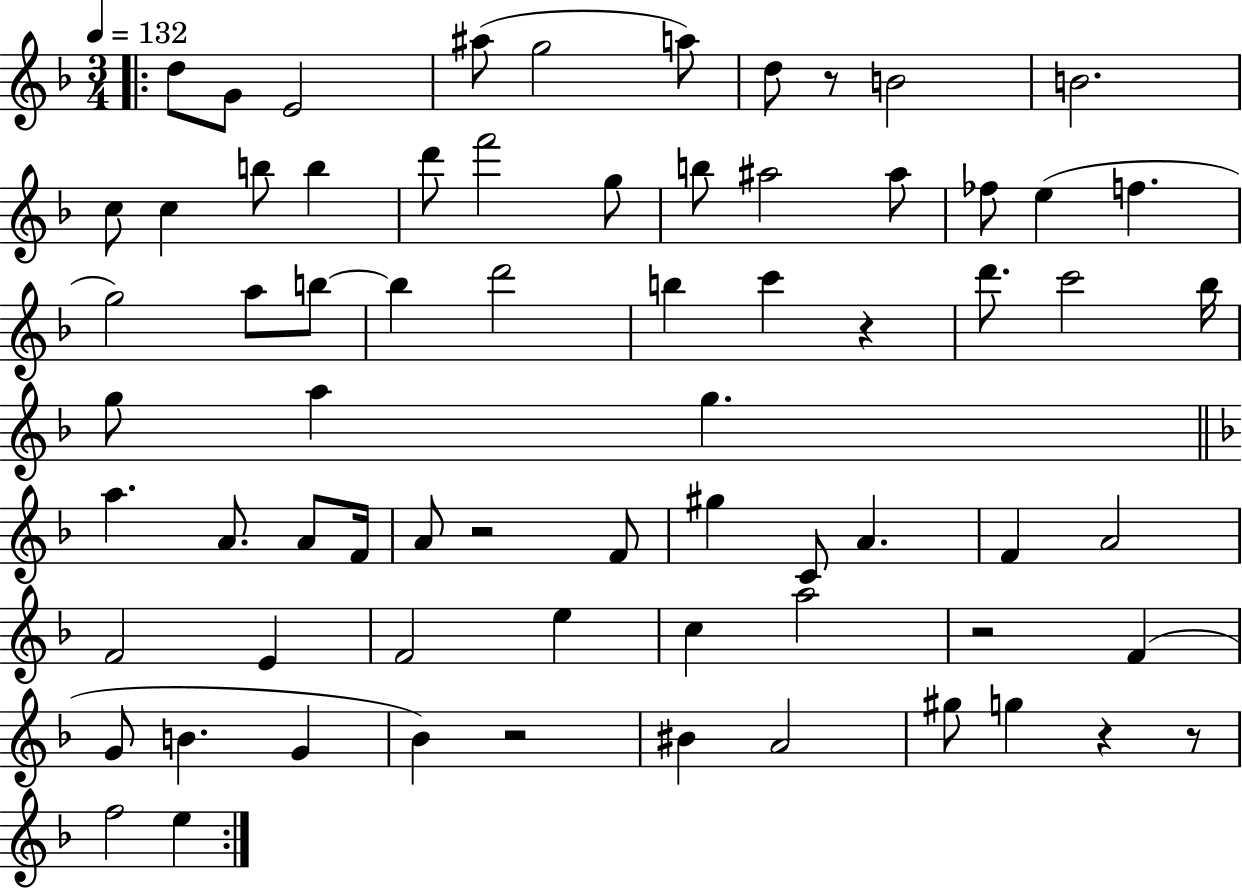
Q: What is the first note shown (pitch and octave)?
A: D5